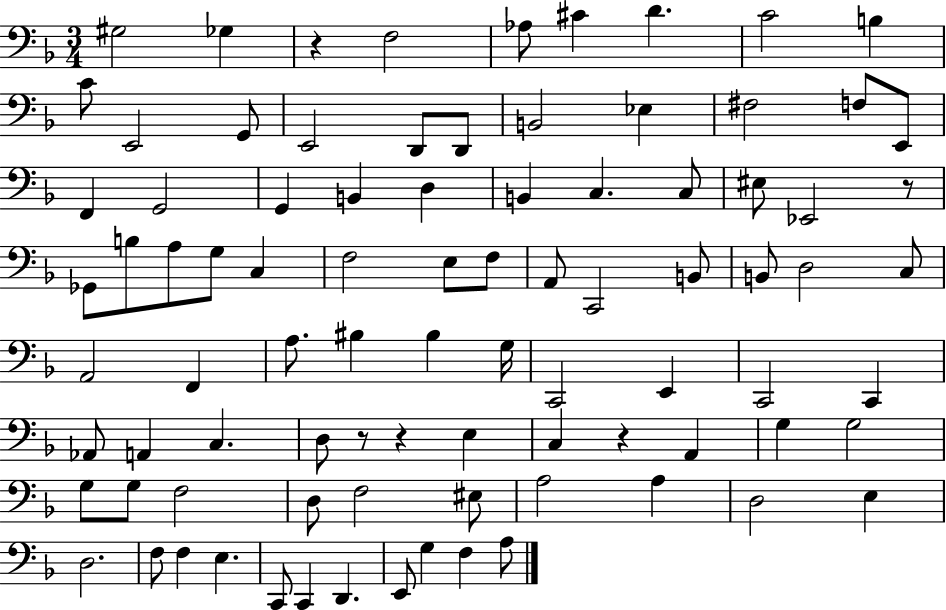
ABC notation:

X:1
T:
M:3/4
L:1/8
K:F clef=bass
^G,4 _G,2 | z2 F,4 | _A, ^C2 D3 | C4 =B,2 |
C E,,4 G,, | E,,4 D,, D,, | =B,,4 _E,2 | ^F,4 =F, E,, |
F,,2 G,,4 | G,,2 =B,,2 D,2 | =B,,2 C,3 C, | ^E, _E,,4 z |
_G,, =B, A, =G, C,2 | F,4 E, F, | A,, C,,4 =B,, | =B,, D,4 C, |
A,,4 F,,2 | A,3/2 ^B,2 ^B,2 G,/2 | C,,4 E,,2 | C,,4 C,,2 |
_A,, =A,,2 C,3 | D, z z2 E,2 | C,2 z2 A,,2 | G,2 G,4 |
G, G, F,4 | D, F,4 ^E, | A,4 A,2 | D,4 E,2 |
D,6 | F, F,2 E,3 | C,, C,,2 D,,3 | E,, G,2 F,2 A, |]